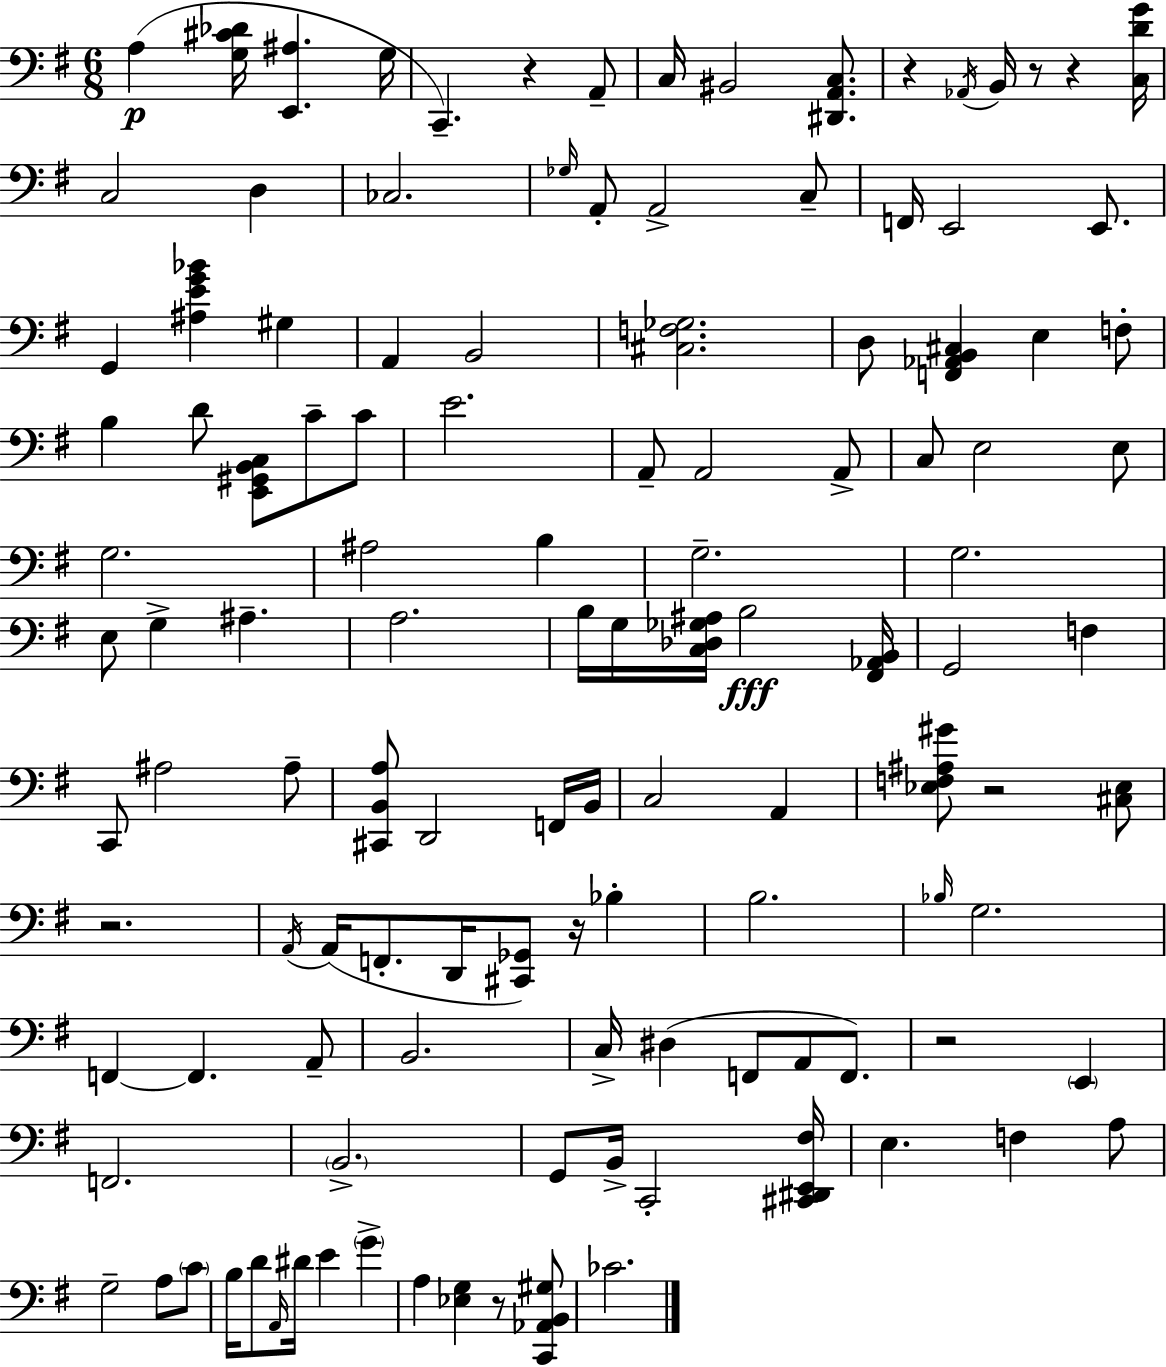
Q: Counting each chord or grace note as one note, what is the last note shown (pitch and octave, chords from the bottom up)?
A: Cb4